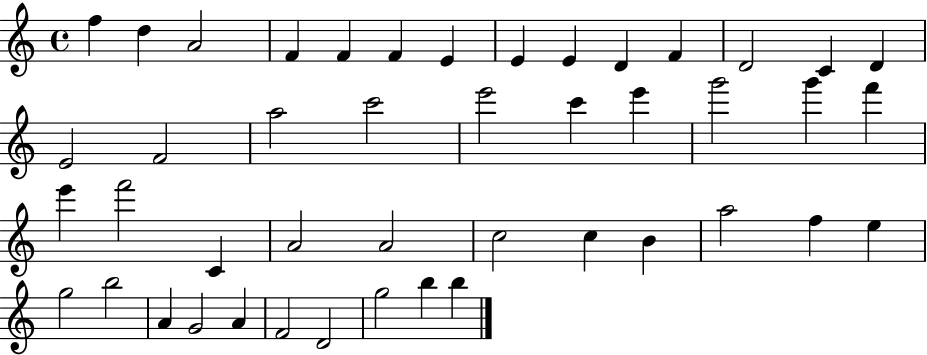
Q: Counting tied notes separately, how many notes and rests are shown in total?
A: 45